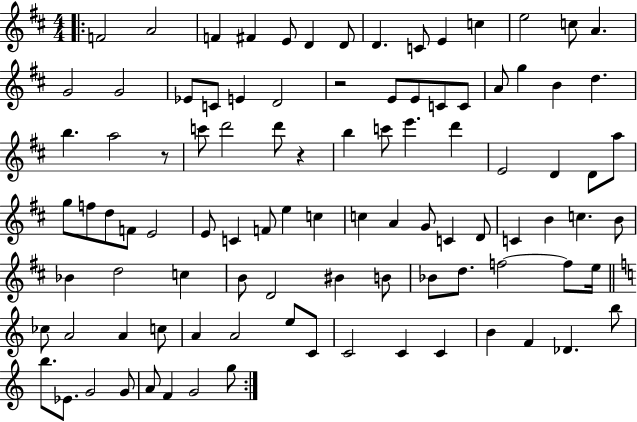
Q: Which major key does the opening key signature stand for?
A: D major